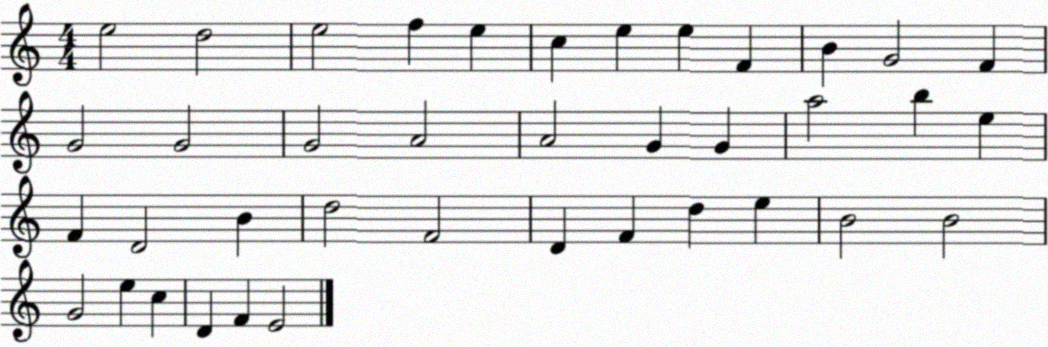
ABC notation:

X:1
T:
M:4/4
L:1/8
K:C
e4 d4 | e4 f2 e2 | c2 e2 e2 F2 | B2 G4 F2 |
G4 G4 | G4 A4 | A4 G2 G2 | a4 b2 e2 |
F2 D4 B2 | d4 F4 | D2 F2 d2 e2 | B4 B4 |
G4 e2 c2 | D2 F2 E4 |]